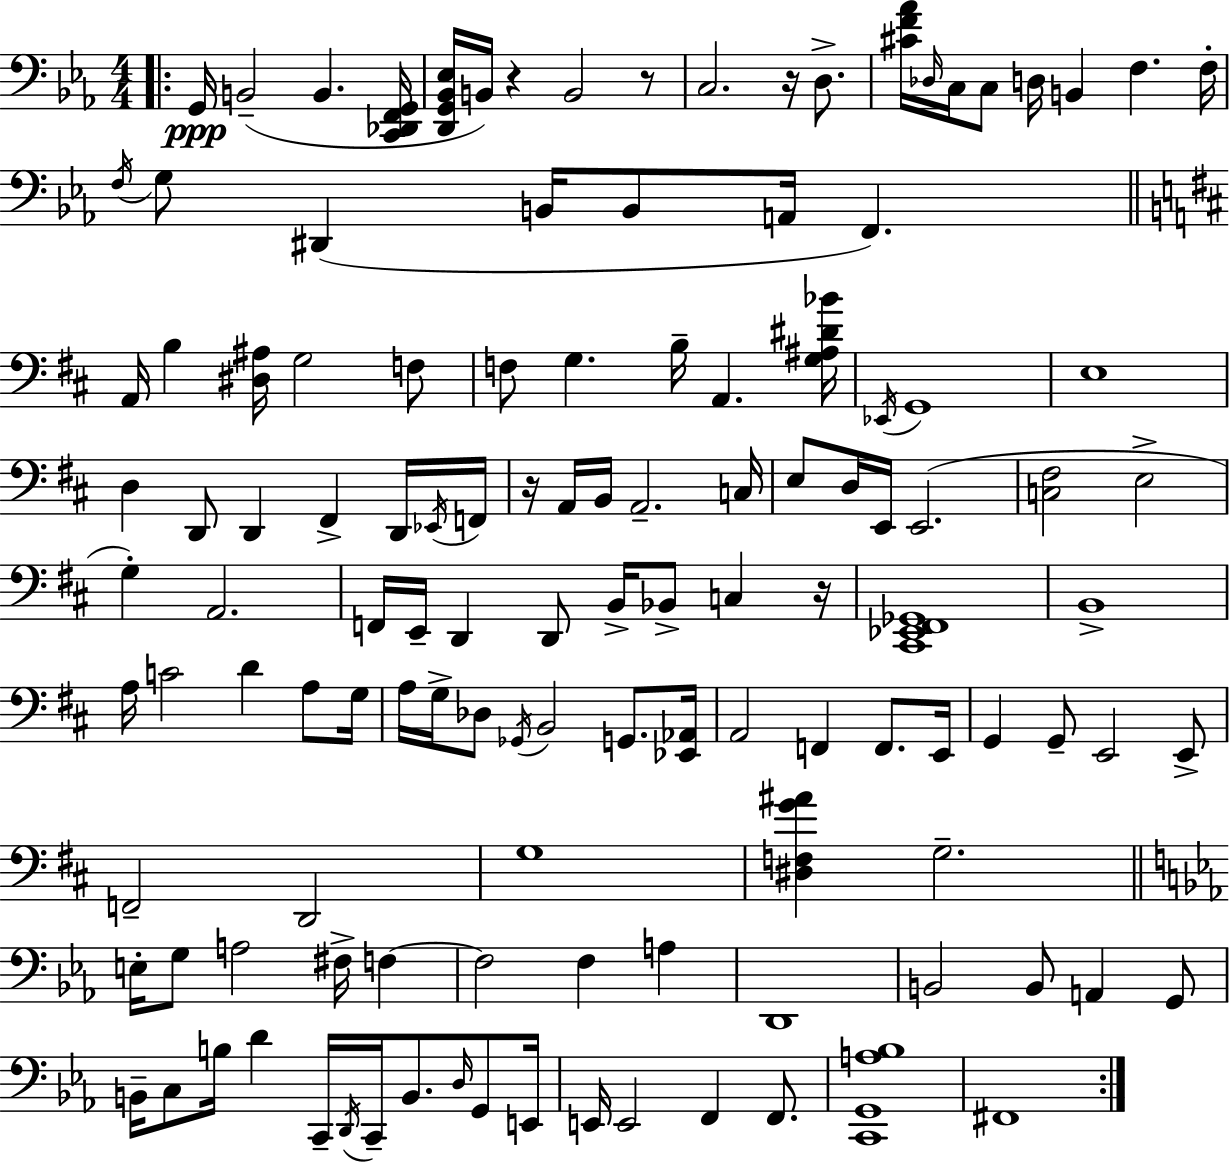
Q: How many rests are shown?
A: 5